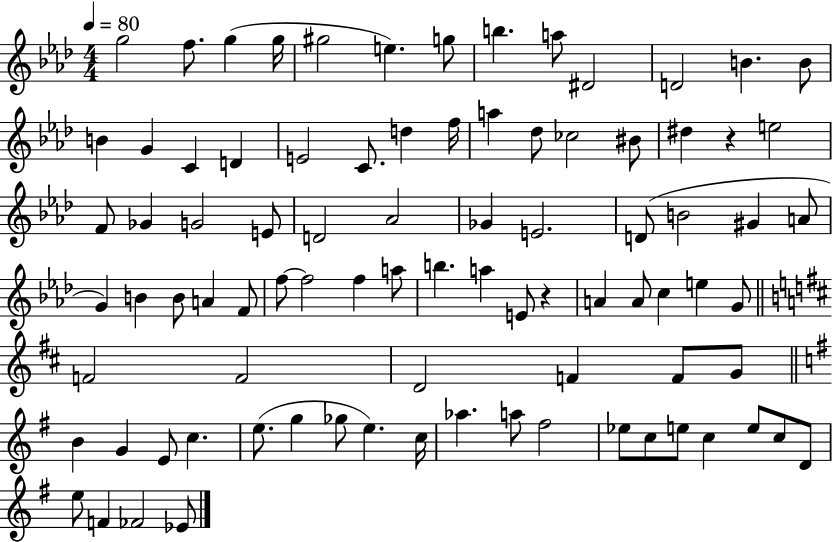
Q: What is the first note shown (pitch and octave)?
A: G5